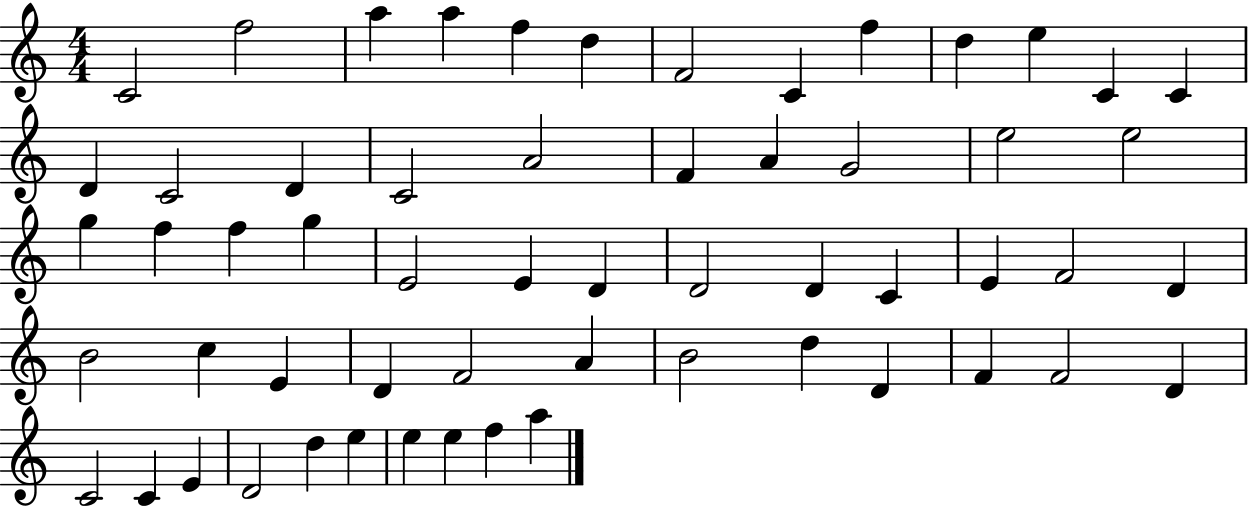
C4/h F5/h A5/q A5/q F5/q D5/q F4/h C4/q F5/q D5/q E5/q C4/q C4/q D4/q C4/h D4/q C4/h A4/h F4/q A4/q G4/h E5/h E5/h G5/q F5/q F5/q G5/q E4/h E4/q D4/q D4/h D4/q C4/q E4/q F4/h D4/q B4/h C5/q E4/q D4/q F4/h A4/q B4/h D5/q D4/q F4/q F4/h D4/q C4/h C4/q E4/q D4/h D5/q E5/q E5/q E5/q F5/q A5/q